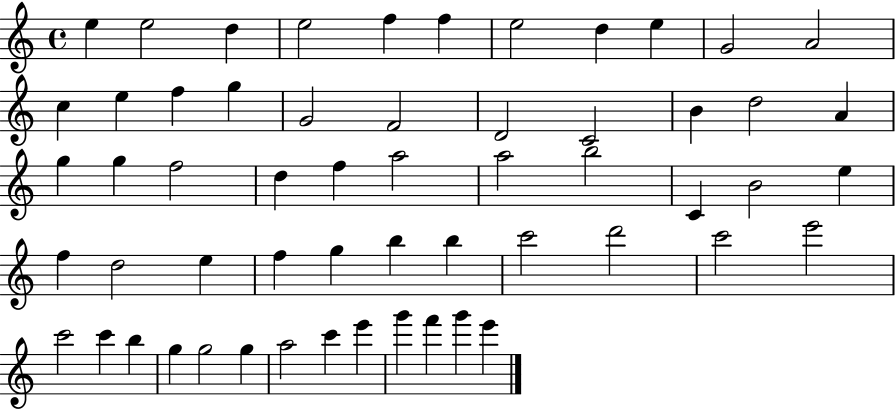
{
  \clef treble
  \time 4/4
  \defaultTimeSignature
  \key c \major
  e''4 e''2 d''4 | e''2 f''4 f''4 | e''2 d''4 e''4 | g'2 a'2 | \break c''4 e''4 f''4 g''4 | g'2 f'2 | d'2 c'2 | b'4 d''2 a'4 | \break g''4 g''4 f''2 | d''4 f''4 a''2 | a''2 b''2 | c'4 b'2 e''4 | \break f''4 d''2 e''4 | f''4 g''4 b''4 b''4 | c'''2 d'''2 | c'''2 e'''2 | \break c'''2 c'''4 b''4 | g''4 g''2 g''4 | a''2 c'''4 e'''4 | g'''4 f'''4 g'''4 e'''4 | \break \bar "|."
}